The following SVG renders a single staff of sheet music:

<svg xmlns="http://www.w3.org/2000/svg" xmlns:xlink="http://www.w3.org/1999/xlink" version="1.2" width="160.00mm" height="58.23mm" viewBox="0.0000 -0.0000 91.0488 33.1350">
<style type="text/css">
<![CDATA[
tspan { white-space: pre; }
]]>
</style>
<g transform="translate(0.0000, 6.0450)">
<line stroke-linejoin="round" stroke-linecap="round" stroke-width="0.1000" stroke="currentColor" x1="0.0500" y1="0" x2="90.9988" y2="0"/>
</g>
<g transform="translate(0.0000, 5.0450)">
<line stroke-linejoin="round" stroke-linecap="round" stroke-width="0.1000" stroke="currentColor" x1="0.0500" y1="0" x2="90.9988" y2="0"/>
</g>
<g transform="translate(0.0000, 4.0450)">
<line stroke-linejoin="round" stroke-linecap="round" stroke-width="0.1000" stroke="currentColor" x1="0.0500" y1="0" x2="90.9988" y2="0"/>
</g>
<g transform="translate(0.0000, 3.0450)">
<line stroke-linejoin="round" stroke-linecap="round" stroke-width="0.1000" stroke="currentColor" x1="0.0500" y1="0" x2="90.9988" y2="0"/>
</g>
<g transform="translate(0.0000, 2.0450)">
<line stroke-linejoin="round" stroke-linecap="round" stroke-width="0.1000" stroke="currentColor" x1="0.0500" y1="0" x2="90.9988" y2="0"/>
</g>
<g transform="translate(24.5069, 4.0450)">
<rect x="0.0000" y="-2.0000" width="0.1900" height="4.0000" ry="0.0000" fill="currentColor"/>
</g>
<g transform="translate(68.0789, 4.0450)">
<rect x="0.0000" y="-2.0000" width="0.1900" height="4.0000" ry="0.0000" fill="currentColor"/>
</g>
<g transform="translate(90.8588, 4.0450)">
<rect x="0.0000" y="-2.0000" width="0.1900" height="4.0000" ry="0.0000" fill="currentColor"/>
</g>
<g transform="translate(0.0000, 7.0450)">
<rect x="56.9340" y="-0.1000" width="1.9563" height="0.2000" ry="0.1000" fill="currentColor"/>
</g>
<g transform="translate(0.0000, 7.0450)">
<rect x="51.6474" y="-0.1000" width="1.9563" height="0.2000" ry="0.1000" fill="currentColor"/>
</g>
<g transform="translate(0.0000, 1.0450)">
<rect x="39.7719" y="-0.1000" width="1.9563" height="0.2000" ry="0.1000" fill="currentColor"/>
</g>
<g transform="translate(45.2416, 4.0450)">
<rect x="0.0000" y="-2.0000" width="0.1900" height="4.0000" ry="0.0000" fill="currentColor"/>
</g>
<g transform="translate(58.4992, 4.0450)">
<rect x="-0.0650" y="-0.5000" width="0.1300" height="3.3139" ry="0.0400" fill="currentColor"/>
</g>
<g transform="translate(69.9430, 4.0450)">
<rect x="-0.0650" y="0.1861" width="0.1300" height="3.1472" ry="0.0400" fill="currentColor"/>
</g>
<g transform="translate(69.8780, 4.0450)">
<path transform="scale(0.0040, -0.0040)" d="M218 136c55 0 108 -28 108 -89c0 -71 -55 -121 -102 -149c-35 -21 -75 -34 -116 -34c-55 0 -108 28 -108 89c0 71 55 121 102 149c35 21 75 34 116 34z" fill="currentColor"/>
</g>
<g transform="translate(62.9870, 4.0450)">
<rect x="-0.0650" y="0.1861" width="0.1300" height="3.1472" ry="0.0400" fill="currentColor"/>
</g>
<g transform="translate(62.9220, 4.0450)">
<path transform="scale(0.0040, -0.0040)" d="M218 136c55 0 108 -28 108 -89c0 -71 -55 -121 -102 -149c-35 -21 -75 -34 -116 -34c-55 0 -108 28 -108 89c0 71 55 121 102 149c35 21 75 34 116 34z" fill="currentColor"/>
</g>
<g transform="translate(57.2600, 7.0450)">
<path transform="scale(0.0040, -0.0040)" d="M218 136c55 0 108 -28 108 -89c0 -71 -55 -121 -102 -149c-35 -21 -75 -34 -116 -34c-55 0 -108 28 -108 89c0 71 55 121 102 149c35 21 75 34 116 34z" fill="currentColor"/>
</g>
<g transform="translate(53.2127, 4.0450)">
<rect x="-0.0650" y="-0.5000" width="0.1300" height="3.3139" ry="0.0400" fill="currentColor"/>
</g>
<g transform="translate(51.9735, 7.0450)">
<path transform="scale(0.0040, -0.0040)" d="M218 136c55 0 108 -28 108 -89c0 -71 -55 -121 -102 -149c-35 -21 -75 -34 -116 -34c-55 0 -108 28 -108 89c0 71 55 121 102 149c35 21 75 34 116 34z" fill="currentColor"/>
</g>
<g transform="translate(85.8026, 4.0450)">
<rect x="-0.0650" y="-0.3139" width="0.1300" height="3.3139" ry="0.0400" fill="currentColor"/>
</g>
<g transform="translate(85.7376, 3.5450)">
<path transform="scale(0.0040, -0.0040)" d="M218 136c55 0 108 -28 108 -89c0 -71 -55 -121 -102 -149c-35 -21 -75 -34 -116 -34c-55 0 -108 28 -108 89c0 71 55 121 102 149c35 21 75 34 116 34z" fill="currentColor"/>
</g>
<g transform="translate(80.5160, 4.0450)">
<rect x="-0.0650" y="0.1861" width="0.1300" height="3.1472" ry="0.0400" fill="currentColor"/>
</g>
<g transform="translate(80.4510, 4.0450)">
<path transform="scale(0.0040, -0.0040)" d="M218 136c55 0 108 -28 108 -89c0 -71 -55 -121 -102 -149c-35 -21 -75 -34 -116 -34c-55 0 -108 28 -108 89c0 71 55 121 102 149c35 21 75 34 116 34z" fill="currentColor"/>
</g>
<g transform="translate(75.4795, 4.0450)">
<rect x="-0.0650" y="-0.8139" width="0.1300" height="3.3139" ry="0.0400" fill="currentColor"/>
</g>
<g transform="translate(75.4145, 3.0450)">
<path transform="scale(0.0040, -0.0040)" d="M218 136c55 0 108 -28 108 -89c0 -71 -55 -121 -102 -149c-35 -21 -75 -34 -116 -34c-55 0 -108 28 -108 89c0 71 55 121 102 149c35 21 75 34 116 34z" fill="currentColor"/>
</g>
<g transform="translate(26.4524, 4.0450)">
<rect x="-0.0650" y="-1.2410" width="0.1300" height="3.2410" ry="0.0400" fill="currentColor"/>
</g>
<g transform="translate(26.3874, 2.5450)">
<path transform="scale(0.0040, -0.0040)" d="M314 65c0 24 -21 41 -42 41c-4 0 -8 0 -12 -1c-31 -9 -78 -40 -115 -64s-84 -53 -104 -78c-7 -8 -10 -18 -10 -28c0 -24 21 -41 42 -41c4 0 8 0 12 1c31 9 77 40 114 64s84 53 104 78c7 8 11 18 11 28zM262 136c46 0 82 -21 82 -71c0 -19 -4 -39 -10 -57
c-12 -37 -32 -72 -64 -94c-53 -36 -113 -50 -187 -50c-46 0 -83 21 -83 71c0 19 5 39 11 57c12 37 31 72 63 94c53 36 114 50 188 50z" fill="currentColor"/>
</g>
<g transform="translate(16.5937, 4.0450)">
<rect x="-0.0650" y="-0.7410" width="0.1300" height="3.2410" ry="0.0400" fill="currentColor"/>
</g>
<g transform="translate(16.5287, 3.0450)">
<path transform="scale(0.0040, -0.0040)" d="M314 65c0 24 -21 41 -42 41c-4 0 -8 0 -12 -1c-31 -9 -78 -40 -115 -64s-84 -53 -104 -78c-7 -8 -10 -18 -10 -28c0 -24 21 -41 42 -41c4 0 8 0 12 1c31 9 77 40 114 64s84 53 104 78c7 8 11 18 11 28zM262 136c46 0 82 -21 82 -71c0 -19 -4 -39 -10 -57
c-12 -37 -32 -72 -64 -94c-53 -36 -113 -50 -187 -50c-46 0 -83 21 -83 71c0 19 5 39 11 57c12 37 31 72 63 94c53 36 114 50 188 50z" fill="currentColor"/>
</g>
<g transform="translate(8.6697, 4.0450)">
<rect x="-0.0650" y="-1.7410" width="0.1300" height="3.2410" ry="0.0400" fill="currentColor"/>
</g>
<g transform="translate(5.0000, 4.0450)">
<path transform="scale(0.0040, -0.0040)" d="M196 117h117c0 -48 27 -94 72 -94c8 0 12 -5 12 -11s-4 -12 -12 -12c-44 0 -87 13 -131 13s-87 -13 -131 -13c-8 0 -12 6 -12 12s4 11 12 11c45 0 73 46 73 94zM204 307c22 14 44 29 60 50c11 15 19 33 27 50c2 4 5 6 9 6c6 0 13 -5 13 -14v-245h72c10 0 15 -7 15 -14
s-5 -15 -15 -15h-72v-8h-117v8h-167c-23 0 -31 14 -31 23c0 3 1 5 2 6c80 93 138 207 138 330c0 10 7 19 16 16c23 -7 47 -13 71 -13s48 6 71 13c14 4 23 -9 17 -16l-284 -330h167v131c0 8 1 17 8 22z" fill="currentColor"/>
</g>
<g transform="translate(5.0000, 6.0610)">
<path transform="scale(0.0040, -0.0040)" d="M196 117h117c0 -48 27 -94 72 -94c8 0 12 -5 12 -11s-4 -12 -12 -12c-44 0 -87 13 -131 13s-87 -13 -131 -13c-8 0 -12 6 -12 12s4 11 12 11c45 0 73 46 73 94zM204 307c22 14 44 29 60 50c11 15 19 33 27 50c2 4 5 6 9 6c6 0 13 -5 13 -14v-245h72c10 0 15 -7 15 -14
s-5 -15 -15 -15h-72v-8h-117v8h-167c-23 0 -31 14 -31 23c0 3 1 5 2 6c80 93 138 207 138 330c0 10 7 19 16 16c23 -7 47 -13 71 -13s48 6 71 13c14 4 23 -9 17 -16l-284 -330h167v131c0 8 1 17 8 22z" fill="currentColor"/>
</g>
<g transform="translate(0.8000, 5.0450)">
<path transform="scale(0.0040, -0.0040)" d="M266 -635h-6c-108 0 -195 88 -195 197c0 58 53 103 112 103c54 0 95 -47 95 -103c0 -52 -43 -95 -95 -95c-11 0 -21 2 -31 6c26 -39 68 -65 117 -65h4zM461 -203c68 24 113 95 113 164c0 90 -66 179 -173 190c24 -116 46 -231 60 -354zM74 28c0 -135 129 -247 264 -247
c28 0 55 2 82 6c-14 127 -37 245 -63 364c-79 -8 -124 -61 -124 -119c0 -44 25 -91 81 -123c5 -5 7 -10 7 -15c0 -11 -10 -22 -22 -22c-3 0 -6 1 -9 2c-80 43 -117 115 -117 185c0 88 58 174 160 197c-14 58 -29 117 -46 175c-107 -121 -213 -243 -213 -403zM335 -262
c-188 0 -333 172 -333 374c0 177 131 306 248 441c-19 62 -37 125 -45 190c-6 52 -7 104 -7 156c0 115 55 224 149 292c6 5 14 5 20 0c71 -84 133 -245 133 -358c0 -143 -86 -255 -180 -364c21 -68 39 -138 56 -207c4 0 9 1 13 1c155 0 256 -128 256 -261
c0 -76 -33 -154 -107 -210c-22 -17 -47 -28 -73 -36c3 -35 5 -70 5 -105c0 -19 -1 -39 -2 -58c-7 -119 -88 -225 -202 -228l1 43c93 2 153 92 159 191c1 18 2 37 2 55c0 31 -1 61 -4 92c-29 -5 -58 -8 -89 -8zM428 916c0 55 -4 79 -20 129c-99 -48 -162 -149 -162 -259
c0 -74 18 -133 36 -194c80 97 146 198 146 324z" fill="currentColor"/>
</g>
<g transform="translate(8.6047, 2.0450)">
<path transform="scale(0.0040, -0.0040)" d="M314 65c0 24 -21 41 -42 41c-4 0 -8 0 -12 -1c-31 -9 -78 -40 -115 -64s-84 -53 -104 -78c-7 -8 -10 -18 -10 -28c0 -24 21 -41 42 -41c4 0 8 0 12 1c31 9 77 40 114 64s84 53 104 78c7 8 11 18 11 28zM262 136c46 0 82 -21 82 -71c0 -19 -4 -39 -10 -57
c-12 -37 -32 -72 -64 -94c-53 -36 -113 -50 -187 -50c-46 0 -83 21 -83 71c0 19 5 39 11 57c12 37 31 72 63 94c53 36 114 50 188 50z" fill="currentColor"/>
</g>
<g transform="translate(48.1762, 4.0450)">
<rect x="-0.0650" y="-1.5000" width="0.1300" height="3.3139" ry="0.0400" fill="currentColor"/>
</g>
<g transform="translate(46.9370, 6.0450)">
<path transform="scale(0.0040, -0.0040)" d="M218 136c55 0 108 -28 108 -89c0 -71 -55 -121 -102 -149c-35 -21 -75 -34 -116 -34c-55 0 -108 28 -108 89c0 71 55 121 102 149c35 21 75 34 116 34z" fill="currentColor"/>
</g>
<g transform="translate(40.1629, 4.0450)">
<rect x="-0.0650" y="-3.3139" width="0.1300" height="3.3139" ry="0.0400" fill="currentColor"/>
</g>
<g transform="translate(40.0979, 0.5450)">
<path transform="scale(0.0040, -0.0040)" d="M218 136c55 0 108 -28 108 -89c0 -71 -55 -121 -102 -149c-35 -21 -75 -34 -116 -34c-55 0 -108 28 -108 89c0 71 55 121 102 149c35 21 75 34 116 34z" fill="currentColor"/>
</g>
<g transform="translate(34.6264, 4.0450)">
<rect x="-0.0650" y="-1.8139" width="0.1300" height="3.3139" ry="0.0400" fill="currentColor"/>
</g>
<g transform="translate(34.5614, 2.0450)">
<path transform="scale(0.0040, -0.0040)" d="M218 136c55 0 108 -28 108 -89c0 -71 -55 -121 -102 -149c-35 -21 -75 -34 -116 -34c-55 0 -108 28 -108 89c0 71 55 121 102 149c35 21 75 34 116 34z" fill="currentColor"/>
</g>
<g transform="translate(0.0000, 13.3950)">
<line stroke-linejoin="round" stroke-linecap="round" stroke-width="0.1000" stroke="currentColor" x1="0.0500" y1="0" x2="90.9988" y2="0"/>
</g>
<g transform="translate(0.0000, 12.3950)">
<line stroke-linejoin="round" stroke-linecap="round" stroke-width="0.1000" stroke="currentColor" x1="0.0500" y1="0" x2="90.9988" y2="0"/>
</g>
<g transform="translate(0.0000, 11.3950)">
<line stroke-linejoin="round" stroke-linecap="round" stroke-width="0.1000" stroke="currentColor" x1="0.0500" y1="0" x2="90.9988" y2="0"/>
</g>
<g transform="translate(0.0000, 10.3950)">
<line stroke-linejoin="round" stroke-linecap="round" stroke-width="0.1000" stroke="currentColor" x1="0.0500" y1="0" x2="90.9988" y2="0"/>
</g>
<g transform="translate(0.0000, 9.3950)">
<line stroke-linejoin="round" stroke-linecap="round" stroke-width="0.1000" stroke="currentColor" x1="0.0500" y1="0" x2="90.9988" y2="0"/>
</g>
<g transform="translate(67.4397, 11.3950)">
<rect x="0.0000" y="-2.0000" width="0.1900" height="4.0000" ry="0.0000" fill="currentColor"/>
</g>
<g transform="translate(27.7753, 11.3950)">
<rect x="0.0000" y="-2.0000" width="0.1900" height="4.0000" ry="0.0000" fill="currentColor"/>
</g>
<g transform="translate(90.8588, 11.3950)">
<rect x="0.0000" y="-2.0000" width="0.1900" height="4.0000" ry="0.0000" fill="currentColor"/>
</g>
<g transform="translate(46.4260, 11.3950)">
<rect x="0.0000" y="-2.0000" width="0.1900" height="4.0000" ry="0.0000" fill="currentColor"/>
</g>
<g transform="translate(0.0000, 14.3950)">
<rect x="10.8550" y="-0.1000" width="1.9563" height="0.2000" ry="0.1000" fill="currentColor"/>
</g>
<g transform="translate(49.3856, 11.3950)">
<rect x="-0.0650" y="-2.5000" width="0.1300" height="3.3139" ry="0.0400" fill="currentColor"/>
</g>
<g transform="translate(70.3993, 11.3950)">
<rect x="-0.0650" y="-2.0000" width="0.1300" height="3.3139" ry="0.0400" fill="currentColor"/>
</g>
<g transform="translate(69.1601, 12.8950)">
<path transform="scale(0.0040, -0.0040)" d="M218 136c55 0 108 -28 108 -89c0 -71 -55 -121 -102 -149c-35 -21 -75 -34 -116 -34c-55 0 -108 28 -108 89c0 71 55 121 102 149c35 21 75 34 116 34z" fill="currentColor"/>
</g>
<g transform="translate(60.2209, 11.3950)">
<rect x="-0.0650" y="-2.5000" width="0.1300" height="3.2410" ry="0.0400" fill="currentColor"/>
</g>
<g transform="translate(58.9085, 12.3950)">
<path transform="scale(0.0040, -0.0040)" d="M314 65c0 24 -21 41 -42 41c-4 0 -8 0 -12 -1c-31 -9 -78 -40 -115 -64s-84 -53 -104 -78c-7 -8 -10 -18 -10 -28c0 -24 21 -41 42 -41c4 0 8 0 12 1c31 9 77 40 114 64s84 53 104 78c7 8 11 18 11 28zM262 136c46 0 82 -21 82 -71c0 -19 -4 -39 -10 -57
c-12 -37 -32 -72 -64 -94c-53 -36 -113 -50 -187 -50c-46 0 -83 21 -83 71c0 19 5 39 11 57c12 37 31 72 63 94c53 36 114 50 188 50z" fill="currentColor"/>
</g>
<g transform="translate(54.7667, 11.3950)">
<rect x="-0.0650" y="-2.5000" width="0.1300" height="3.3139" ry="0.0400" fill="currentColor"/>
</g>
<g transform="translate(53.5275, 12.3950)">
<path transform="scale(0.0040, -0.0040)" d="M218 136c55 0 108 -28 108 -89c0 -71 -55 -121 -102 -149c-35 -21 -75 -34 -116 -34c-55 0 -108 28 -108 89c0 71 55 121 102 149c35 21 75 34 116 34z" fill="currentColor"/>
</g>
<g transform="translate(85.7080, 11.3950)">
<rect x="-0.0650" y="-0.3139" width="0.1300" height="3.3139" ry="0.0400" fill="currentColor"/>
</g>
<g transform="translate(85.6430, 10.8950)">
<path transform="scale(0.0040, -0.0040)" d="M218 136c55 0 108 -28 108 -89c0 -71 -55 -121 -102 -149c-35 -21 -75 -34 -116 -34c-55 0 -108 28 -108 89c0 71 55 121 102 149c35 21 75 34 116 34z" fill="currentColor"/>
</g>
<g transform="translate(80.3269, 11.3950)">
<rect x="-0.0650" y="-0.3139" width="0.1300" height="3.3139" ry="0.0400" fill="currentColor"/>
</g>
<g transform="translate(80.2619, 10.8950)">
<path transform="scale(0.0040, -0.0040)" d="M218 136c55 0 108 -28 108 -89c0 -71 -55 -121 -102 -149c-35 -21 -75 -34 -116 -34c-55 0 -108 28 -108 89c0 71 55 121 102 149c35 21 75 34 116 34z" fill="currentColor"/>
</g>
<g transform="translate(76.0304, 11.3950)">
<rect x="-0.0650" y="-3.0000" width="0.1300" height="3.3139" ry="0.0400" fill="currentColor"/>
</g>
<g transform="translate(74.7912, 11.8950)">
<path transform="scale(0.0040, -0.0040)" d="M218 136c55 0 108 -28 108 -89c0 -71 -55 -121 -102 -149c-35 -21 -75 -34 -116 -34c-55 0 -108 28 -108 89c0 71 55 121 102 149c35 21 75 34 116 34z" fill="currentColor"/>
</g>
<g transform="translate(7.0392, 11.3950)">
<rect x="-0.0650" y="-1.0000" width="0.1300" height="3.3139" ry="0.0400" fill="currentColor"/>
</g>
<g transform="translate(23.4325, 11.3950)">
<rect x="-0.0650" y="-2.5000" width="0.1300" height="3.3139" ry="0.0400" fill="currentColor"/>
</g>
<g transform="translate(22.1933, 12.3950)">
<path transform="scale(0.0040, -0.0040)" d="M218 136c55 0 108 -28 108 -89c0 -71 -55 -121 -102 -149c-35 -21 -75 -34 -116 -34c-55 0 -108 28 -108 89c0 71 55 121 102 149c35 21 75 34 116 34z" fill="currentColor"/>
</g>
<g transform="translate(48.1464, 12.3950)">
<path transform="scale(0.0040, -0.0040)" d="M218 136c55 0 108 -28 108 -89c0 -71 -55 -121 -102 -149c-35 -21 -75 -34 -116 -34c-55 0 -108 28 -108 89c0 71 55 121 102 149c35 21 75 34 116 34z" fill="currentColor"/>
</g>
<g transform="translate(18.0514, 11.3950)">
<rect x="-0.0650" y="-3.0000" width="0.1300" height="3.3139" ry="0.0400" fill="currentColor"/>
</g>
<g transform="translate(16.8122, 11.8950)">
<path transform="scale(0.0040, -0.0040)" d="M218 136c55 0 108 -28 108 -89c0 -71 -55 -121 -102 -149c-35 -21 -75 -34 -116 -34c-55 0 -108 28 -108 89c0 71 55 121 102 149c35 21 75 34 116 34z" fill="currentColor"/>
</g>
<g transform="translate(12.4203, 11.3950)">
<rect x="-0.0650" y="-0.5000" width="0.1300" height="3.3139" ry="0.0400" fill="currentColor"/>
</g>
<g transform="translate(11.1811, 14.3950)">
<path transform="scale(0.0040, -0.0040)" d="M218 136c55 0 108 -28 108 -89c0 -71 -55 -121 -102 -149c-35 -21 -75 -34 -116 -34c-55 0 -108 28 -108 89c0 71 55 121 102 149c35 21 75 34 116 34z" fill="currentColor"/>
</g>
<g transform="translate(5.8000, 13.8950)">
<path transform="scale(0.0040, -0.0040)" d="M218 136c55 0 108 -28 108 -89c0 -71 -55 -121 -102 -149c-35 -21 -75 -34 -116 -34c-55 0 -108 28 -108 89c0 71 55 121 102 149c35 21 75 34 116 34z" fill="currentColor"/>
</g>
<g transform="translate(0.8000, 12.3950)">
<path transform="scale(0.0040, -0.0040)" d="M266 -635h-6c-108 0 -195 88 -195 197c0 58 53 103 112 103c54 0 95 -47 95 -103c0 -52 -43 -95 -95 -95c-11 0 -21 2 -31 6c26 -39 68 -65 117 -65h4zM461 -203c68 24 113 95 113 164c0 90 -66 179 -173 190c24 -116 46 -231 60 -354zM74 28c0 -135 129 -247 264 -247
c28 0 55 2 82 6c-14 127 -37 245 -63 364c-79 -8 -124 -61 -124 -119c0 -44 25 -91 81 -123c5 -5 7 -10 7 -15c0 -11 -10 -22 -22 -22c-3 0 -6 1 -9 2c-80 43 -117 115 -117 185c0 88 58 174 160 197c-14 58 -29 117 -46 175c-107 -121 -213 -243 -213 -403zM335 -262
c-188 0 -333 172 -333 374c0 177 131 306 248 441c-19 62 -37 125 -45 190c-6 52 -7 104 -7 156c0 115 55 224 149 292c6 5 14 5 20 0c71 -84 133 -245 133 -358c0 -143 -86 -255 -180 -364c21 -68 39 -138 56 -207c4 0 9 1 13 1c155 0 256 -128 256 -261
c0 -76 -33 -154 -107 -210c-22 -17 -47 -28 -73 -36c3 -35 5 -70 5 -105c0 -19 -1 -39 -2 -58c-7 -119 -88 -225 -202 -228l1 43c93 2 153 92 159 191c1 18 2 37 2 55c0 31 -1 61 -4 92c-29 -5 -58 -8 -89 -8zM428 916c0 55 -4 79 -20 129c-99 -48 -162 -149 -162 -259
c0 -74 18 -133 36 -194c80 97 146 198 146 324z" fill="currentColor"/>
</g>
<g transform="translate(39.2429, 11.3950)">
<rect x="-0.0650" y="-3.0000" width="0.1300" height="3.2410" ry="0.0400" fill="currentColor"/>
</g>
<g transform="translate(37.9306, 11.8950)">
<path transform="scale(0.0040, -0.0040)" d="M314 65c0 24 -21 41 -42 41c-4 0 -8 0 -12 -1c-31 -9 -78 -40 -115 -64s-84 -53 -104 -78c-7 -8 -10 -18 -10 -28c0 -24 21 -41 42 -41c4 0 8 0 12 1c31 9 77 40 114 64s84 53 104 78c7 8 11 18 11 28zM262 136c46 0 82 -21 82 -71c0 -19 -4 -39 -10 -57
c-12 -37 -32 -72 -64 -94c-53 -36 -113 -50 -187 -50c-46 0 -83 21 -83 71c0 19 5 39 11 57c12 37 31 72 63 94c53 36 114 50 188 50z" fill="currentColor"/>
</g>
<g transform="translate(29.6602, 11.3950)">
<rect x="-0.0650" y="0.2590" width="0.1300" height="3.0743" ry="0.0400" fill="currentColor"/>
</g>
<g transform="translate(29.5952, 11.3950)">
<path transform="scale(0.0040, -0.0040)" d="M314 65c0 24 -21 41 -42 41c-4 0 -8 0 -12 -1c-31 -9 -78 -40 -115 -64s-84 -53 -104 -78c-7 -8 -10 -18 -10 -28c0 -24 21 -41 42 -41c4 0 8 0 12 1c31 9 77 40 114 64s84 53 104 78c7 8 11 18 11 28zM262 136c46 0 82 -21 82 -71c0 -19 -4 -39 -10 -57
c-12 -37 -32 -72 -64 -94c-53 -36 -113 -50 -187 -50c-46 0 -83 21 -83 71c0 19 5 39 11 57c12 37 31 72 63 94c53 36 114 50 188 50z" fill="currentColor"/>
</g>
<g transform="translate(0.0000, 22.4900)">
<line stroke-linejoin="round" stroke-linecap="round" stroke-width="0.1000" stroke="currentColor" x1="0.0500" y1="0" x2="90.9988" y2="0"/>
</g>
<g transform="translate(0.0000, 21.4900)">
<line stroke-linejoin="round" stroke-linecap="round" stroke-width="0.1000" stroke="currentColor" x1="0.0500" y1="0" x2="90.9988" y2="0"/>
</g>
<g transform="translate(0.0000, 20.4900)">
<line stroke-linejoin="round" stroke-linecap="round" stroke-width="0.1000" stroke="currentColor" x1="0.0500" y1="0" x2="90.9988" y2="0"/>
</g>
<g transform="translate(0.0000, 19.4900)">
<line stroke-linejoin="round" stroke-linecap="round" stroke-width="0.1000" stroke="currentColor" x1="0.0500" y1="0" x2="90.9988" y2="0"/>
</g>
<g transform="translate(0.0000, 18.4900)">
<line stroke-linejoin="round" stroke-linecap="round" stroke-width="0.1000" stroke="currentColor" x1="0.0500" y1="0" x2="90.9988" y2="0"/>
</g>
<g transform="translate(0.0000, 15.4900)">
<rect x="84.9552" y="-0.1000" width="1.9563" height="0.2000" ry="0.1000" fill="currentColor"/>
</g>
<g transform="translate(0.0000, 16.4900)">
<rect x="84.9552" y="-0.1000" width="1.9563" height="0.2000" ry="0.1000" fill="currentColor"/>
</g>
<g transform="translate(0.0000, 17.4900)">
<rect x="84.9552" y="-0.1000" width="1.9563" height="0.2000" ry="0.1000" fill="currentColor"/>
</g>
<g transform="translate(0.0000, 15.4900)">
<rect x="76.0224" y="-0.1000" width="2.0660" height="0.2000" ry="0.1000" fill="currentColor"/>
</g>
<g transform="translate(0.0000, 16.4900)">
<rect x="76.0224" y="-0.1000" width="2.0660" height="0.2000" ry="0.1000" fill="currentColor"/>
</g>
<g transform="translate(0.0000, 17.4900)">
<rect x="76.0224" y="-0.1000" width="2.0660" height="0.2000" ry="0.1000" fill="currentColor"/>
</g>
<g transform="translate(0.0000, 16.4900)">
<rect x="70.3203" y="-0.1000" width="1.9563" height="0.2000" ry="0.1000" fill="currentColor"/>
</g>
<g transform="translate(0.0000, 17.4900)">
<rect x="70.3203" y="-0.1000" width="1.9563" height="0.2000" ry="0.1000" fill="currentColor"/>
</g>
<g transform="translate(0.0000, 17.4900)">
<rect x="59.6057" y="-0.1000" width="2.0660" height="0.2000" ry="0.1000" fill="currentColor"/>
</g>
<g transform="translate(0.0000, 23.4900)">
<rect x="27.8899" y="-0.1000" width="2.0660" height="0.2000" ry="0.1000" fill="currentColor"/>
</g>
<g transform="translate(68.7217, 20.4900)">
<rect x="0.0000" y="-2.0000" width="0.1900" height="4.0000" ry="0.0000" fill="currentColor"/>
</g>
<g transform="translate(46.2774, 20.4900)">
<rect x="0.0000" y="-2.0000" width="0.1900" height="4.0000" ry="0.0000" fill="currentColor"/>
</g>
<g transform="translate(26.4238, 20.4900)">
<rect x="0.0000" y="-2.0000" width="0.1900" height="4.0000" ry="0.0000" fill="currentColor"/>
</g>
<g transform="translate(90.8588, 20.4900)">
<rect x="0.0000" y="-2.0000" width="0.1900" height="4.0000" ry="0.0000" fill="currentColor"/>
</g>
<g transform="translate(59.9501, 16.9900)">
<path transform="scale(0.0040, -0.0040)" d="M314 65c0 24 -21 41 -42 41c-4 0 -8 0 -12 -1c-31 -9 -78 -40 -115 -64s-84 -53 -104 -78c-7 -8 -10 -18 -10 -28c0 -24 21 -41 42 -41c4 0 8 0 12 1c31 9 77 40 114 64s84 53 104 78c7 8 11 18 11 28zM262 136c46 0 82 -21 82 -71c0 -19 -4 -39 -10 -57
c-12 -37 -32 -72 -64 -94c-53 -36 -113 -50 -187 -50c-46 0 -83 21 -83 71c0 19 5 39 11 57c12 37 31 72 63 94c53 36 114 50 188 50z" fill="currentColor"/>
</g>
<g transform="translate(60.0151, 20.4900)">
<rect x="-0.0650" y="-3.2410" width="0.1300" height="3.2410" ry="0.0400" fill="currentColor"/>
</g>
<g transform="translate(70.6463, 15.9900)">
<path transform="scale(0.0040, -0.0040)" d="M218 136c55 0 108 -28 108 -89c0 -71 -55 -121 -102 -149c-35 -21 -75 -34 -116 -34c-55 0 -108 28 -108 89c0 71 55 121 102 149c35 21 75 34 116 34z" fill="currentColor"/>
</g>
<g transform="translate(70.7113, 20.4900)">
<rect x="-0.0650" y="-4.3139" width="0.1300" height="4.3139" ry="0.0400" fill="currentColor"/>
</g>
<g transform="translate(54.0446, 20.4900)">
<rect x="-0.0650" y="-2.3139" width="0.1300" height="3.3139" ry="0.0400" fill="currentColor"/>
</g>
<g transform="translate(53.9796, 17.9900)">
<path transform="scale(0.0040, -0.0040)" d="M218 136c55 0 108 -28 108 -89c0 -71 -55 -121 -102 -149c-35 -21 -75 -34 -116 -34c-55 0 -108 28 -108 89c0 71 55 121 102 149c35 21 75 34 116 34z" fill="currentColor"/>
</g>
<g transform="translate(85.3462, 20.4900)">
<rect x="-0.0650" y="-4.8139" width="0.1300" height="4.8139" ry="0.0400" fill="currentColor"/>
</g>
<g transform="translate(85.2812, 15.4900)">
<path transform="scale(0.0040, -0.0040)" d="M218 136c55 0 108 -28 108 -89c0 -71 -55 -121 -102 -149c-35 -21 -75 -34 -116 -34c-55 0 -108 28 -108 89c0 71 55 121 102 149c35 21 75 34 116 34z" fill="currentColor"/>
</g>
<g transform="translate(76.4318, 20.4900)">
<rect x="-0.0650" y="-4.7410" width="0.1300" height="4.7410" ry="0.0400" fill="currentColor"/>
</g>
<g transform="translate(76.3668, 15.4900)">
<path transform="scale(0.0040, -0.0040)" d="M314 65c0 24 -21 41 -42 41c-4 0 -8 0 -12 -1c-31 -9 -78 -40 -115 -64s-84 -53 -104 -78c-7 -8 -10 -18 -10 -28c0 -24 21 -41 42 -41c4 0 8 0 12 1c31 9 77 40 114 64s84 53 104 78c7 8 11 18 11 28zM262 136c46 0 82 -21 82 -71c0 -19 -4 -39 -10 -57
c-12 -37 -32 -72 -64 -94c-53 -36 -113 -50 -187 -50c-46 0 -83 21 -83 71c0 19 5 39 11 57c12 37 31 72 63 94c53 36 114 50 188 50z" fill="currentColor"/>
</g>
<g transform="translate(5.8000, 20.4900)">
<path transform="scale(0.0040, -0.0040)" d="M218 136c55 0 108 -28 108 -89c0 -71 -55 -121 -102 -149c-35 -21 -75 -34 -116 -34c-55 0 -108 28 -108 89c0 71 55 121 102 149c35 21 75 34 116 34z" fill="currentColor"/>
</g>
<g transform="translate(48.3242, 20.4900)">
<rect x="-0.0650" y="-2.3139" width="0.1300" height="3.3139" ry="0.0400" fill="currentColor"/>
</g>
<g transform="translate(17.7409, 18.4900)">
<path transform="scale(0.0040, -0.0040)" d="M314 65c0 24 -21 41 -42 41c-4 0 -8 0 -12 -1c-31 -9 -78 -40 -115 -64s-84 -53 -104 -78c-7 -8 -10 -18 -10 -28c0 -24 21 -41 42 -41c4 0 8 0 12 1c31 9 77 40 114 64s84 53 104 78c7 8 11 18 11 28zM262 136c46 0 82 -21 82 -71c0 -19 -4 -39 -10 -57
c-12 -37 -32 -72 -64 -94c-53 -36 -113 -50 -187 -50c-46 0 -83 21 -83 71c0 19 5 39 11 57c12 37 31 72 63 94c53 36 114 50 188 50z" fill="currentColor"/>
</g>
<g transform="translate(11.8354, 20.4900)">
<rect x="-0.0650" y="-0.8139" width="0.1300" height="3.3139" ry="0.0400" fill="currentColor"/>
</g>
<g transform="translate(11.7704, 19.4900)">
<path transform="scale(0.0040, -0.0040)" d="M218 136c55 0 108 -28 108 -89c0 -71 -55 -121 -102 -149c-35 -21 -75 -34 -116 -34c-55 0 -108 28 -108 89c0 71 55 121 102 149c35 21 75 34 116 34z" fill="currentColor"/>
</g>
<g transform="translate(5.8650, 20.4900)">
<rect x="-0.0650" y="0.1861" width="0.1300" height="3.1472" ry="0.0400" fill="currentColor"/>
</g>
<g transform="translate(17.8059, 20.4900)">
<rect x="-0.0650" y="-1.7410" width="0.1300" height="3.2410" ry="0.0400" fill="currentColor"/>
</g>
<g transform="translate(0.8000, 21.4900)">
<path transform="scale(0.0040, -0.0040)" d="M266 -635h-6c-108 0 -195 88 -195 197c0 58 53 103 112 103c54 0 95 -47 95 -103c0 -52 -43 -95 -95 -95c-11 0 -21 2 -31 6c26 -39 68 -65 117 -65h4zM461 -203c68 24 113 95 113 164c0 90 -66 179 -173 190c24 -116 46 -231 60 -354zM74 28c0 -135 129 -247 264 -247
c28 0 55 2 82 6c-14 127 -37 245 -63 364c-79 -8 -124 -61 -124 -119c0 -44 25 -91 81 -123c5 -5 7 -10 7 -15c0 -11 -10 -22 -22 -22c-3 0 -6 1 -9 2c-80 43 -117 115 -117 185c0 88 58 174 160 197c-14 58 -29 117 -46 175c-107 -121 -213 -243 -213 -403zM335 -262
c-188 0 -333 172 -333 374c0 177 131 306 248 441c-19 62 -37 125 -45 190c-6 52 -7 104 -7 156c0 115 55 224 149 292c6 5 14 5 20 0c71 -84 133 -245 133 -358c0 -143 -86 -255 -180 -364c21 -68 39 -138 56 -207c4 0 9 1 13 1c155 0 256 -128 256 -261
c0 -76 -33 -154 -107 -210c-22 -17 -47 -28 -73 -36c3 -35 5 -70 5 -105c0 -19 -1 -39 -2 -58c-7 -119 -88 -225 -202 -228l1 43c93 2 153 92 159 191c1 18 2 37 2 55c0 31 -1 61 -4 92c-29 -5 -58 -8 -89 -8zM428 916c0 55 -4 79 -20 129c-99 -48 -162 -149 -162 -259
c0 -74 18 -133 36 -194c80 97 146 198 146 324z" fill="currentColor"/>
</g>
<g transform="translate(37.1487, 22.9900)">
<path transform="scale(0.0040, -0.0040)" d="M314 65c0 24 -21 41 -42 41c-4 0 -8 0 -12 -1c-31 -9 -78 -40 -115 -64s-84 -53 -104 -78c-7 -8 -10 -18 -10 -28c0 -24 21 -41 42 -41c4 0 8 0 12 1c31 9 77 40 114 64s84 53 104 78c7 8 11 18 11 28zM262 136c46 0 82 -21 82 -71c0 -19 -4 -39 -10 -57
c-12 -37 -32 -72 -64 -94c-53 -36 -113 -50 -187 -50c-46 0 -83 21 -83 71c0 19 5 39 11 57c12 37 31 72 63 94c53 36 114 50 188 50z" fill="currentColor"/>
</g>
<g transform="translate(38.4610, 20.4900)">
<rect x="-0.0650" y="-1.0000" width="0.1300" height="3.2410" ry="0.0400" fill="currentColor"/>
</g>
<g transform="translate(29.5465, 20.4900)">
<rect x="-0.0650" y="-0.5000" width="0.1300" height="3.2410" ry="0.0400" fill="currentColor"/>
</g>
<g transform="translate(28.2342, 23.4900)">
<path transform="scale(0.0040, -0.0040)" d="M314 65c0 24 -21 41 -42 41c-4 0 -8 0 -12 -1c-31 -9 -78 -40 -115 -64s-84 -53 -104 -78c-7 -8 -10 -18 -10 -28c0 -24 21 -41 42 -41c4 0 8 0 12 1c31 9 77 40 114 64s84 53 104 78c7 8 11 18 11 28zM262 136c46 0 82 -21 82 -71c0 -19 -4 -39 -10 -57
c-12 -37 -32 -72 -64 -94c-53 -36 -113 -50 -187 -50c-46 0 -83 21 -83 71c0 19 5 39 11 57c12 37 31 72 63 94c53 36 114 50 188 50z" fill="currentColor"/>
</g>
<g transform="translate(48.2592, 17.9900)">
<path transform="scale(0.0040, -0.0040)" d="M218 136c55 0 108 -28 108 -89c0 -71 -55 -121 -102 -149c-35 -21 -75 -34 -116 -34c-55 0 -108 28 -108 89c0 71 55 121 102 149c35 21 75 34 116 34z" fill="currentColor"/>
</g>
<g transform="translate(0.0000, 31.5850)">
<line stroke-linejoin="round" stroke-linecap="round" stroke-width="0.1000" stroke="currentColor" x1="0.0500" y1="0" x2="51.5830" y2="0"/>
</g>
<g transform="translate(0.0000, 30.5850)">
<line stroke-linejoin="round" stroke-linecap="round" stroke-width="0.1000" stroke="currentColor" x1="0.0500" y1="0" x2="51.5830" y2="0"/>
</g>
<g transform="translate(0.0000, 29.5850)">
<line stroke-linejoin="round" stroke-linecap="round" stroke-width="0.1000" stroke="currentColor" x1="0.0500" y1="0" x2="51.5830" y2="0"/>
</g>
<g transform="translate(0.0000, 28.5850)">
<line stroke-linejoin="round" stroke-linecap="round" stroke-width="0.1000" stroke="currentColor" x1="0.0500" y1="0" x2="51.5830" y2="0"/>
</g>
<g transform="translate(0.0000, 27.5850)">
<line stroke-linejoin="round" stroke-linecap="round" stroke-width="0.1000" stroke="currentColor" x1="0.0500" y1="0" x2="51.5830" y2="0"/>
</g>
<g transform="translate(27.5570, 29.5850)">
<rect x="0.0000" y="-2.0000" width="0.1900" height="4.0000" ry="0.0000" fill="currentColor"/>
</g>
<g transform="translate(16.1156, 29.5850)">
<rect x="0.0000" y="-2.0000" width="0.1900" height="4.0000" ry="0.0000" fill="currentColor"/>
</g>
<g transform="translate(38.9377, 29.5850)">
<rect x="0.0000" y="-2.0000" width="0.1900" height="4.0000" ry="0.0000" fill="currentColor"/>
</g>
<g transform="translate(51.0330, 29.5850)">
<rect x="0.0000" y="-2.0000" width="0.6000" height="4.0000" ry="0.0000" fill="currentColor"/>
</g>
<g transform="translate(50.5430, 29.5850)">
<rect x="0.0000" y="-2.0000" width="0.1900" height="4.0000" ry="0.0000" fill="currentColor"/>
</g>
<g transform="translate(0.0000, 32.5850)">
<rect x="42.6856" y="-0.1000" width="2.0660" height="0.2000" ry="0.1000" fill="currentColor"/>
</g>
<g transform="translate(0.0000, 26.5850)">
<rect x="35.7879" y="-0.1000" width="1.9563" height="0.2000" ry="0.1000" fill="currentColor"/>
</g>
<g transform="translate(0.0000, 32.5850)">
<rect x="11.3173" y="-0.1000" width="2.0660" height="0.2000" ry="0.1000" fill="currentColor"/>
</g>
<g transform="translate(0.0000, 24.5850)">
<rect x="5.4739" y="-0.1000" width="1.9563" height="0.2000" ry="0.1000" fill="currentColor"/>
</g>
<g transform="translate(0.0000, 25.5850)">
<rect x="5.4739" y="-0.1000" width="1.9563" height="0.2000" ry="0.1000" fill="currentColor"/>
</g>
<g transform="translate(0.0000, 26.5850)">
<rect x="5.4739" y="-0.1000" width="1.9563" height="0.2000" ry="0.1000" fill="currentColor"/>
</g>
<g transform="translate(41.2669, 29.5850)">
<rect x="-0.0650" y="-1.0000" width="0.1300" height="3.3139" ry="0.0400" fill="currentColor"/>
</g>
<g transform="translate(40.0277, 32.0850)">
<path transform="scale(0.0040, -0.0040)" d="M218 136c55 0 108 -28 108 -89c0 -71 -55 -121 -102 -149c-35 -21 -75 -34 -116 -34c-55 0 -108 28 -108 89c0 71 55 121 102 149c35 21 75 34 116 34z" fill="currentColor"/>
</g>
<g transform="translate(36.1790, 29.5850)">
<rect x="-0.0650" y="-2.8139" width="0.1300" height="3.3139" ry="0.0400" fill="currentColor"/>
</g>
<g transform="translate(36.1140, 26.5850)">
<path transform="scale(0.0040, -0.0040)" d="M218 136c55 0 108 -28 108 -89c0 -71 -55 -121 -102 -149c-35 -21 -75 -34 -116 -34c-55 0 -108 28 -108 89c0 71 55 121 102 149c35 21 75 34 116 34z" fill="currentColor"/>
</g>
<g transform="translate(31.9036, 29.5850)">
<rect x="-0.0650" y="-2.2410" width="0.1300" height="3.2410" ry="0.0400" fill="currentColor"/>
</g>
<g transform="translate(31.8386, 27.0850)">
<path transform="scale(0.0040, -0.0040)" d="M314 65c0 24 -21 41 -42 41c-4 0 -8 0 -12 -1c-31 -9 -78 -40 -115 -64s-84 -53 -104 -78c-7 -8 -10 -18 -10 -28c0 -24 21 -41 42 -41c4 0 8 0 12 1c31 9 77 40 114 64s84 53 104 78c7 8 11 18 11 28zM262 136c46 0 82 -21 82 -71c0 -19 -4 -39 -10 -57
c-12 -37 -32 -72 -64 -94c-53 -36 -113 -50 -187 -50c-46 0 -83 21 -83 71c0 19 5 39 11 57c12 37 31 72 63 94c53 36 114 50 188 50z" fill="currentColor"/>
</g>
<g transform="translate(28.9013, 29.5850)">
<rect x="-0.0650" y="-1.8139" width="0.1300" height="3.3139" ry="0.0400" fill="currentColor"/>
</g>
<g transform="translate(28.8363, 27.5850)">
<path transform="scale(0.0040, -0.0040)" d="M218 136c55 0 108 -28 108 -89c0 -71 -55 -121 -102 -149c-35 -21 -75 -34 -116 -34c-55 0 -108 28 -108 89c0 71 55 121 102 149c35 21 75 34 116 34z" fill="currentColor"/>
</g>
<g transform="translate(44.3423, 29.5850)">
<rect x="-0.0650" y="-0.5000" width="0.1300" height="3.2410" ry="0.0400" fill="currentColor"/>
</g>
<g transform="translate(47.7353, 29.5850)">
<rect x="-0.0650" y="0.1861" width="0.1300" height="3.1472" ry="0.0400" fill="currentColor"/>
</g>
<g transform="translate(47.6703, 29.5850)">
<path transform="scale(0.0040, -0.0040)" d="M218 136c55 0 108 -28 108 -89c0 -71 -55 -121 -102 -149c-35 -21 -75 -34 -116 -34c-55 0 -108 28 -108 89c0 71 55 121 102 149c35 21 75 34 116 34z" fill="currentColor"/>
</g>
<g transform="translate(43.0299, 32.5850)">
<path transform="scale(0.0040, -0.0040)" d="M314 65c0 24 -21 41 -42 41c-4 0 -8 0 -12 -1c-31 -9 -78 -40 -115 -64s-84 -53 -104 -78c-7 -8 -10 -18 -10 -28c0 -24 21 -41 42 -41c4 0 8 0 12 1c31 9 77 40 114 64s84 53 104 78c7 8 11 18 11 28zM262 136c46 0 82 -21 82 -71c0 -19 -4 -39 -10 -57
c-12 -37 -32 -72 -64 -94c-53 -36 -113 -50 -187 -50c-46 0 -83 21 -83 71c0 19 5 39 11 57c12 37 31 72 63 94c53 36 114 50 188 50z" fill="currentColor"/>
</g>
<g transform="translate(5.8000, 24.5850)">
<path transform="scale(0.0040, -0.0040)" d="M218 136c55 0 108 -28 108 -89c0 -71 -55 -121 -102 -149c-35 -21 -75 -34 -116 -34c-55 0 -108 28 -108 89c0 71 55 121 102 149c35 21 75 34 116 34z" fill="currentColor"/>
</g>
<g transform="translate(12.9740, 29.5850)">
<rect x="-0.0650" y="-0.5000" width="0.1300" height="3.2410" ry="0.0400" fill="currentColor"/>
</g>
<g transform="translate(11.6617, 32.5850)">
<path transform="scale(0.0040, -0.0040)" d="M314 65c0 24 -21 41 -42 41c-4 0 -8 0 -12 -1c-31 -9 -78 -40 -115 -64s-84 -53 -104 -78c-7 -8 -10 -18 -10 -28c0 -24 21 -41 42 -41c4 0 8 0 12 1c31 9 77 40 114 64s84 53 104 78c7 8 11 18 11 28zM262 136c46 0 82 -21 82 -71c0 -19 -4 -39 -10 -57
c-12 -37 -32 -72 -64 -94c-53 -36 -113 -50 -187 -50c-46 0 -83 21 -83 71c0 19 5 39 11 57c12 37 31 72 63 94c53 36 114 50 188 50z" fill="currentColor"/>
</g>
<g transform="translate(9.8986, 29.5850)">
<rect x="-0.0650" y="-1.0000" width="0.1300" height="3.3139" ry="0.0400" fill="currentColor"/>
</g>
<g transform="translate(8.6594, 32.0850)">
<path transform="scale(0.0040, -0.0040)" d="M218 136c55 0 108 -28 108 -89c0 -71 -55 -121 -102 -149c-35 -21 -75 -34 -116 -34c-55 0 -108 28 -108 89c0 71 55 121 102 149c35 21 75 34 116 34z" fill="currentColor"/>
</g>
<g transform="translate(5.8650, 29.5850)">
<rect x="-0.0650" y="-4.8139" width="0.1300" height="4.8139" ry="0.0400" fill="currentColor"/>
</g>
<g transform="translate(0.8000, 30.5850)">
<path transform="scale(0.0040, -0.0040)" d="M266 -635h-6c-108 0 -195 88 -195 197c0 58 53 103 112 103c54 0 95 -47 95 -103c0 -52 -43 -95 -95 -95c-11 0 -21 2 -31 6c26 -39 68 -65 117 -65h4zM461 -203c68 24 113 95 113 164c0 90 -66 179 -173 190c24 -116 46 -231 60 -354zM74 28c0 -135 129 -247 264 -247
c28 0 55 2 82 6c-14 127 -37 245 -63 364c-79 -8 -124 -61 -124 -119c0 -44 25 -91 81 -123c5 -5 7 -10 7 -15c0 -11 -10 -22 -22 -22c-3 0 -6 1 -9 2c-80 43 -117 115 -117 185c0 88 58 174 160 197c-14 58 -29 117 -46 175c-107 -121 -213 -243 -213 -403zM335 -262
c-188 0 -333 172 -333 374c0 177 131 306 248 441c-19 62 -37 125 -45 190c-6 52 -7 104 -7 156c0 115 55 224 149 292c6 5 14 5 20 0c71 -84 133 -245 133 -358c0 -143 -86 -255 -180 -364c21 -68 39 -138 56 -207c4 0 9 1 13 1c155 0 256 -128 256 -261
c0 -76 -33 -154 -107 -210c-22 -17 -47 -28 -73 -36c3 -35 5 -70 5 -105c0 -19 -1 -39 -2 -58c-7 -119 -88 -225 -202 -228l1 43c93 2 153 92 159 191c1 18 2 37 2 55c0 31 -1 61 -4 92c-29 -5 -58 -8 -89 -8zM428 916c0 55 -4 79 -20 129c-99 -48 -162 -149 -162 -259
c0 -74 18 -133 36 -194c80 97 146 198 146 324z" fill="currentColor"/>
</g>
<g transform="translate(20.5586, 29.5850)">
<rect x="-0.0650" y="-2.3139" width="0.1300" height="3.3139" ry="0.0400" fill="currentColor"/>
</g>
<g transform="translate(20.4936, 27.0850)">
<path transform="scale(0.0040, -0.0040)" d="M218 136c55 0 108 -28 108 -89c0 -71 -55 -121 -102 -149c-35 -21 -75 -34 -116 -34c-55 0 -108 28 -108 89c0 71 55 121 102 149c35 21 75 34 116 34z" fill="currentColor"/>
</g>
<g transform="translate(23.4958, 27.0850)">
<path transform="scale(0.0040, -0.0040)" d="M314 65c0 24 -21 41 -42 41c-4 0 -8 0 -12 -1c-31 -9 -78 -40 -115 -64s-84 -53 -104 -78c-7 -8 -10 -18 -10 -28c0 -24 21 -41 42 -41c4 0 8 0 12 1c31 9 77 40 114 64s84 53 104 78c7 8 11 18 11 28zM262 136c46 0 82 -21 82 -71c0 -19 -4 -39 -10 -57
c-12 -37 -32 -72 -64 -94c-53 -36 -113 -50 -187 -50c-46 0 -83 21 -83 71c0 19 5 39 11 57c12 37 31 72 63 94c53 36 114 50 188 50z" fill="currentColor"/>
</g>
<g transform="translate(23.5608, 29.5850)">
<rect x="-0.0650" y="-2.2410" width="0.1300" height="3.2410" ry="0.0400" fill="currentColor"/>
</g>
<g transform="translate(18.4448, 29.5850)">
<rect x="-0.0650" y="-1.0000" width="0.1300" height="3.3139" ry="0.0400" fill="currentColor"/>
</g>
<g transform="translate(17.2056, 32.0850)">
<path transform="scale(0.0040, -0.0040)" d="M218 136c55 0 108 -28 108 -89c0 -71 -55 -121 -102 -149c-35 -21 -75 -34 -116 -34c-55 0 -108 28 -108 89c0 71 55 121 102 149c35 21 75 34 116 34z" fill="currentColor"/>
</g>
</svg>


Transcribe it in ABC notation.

X:1
T:
M:4/4
L:1/8
K:C
f4 d4 | e4 f2 b2 | E2 C2 C2 B2 | B2 d2 B2 c2 |
D2 C2 A2 G2 | B4 A4 | G2 G2 G4 | F2 A2 c2 c2 |
B2 d2 f4 | C4 D4 | g2 g2 b4 | d'2 e'4 e'2 |
e'2 D2 C4 | D2 g2 g4 | f2 g4 a2 | D2 C4 B2 |]